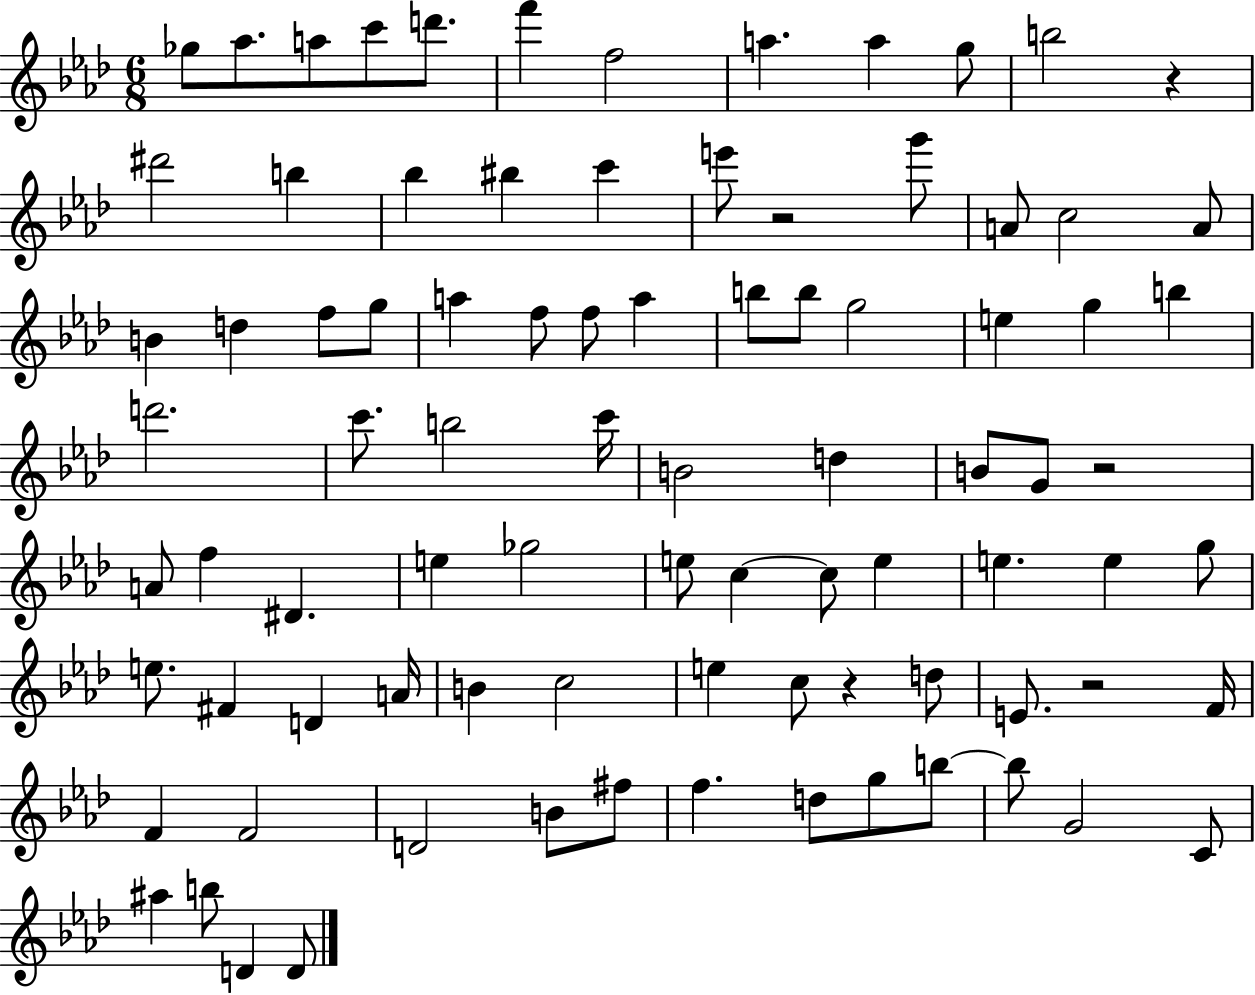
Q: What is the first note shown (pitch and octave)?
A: Gb5